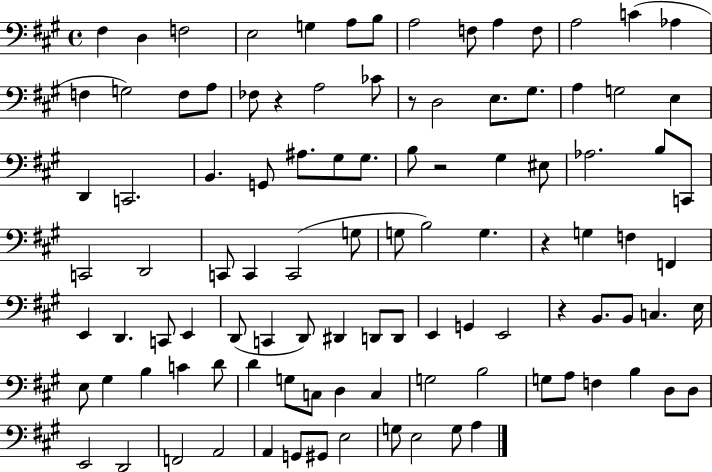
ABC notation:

X:1
T:
M:C
L:1/8
K:A clef=bass
F,2 D,2 =F,4 | E,4 =G,2 A, B, | A,4 =F, A,2 =F, | A,4 (=C2 _A,2 |
=F,2 =G,4) =F, A, | _F, z2 A,4 _C | z D,4 E,3/2 G,3/2 | A,2 =G,4 E,2 |
D,,2 =C,,6 | B,,3 =G,, ^A,3/2 ^G, ^G,3/2 | B, z4 G,2 ^E, | _A,6 B, =C,, |
=C,,4 D,,4 | =C,, =C,,2 (=C,,4 =G, | =G, B,4) =G,3 | z2 =G,2 =F,2 =F,,2 |
E,,2 D,,3 =C,, E,,2 | (D,, =C,,2 D,,) ^D,,2 =D,, =D,, | E,,2 =G,,2 E,,4 | z2 B,,3/2 B,, =C,3 E,/2 |
E, G,2 B,2 =C2 D | D2 =G, =C, D,2 =C,2 | =G,4 B,4 | =G, A, =F,2 B,2 D, D, |
E,,4 D,,4 | =F,,4 A,,4 | A,,2 =G,, ^G,, E,4 | =G, E,4 =G, A,2 |]